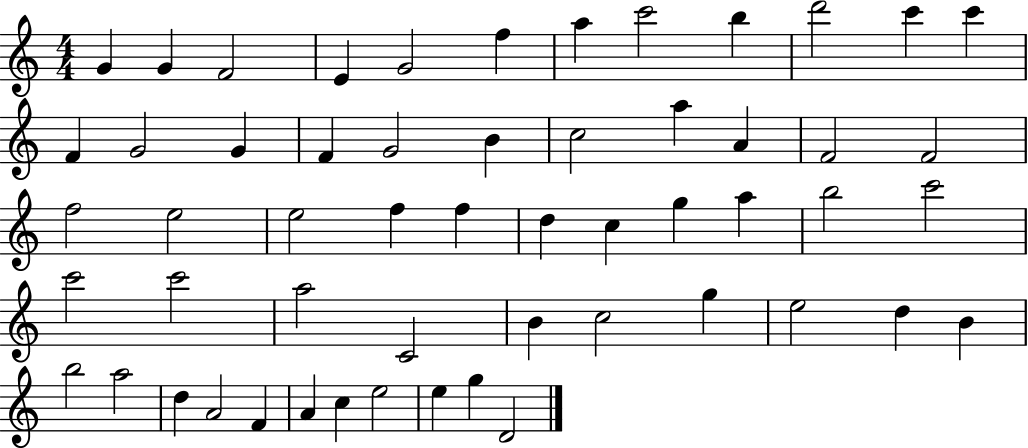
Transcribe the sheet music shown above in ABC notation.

X:1
T:
M:4/4
L:1/8
K:C
G2 G2 F4 | E2 G4 f2 | a2 c'4 b2 | d'4 c'2 c'2 |
F2 G4 G2 | F2 G4 B2 | c4 a2 A2 | F4 F4 |
f4 e4 | e4 f2 f2 | d2 c2 g2 a2 | b4 c'4 |
c'4 c'4 | a4 C4 | B2 c4 g2 | e4 d2 B2 |
b4 a4 | d2 A4 F2 | A2 c2 e4 | e2 g2 D4 |]